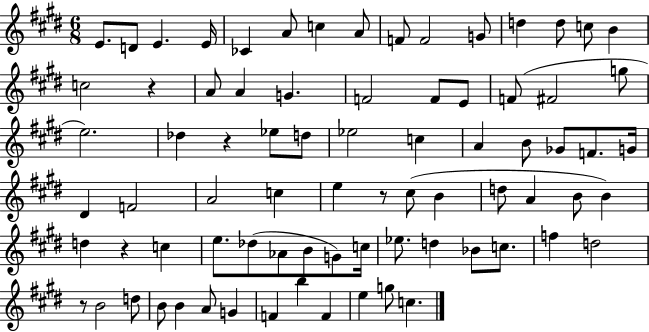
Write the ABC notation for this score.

X:1
T:
M:6/8
L:1/8
K:E
E3/2 =D E3 E/2 | _C2 A =c2 A | =F =F4 =G | =d2 =d =c B2 |
=c4 z2 | A A2 =G3 | =F4 =F E | (=F ^F4 =g |
e6) | _d2 z2 _e =d | _e4 =c2 | A2 B _G =F3/2 =G/2 |
D2 =F4 | A4 =c2 | e2 z (c B2 | =d A2 B B2) |
=d2 z2 =c2 | e3/2 (_d _A B =G) =c/2 | _e3/2 =d2 _B =c3/2 | =f2 =d4 |
z B4 =d | B B2 A =G2 | =F2 b2 =F2 | e2 =g =c3 |]